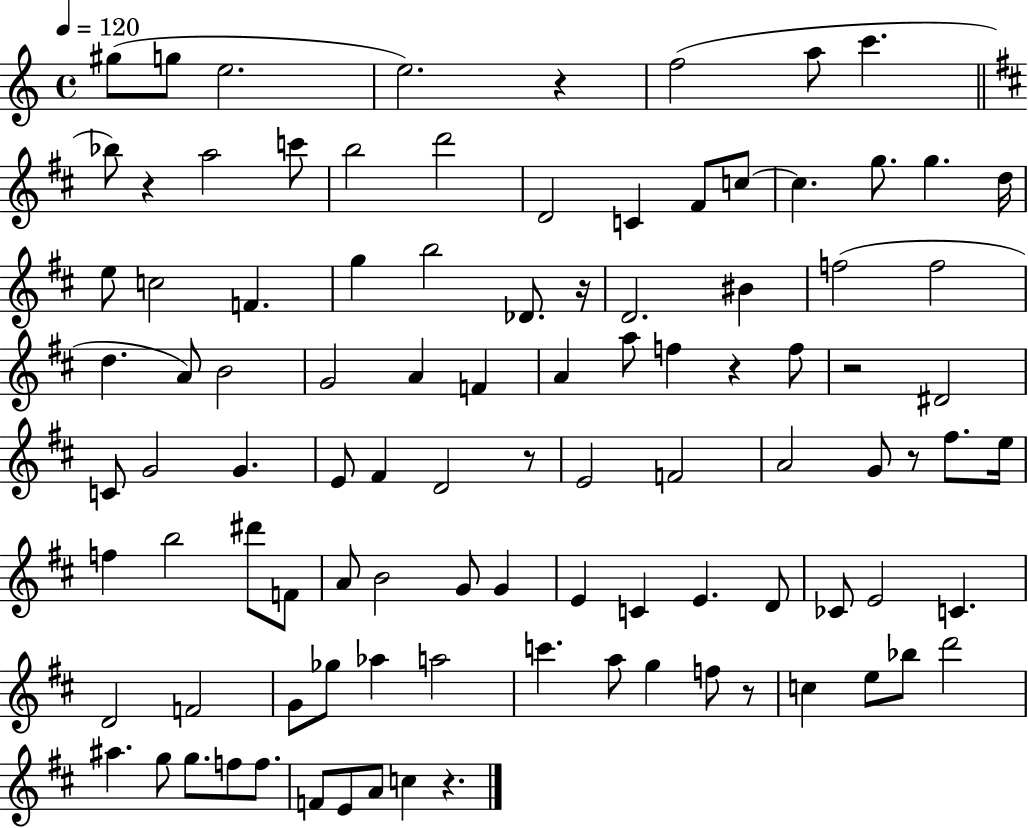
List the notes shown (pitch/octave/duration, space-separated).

G#5/e G5/e E5/h. E5/h. R/q F5/h A5/e C6/q. Bb5/e R/q A5/h C6/e B5/h D6/h D4/h C4/q F#4/e C5/e C5/q. G5/e. G5/q. D5/s E5/e C5/h F4/q. G5/q B5/h Db4/e. R/s D4/h. B#4/q F5/h F5/h D5/q. A4/e B4/h G4/h A4/q F4/q A4/q A5/e F5/q R/q F5/e R/h D#4/h C4/e G4/h G4/q. E4/e F#4/q D4/h R/e E4/h F4/h A4/h G4/e R/e F#5/e. E5/s F5/q B5/h D#6/e F4/e A4/e B4/h G4/e G4/q E4/q C4/q E4/q. D4/e Cb4/e E4/h C4/q. D4/h F4/h G4/e Gb5/e Ab5/q A5/h C6/q. A5/e G5/q F5/e R/e C5/q E5/e Bb5/e D6/h A#5/q. G5/e G5/e. F5/e F5/e. F4/e E4/e A4/e C5/q R/q.